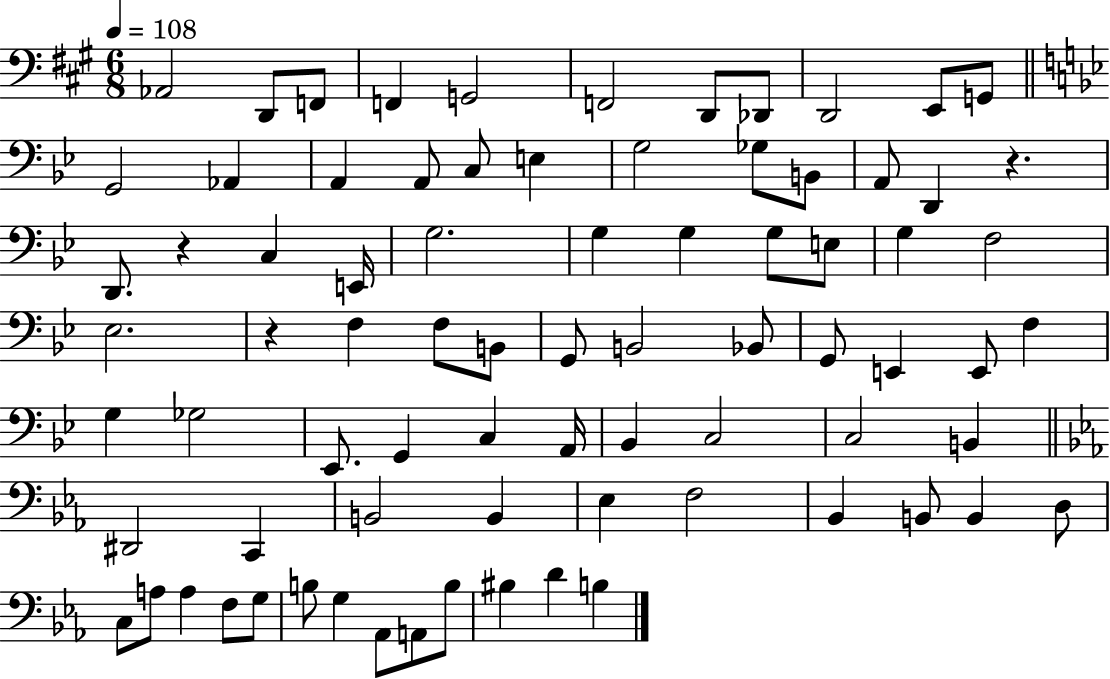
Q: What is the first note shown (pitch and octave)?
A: Ab2